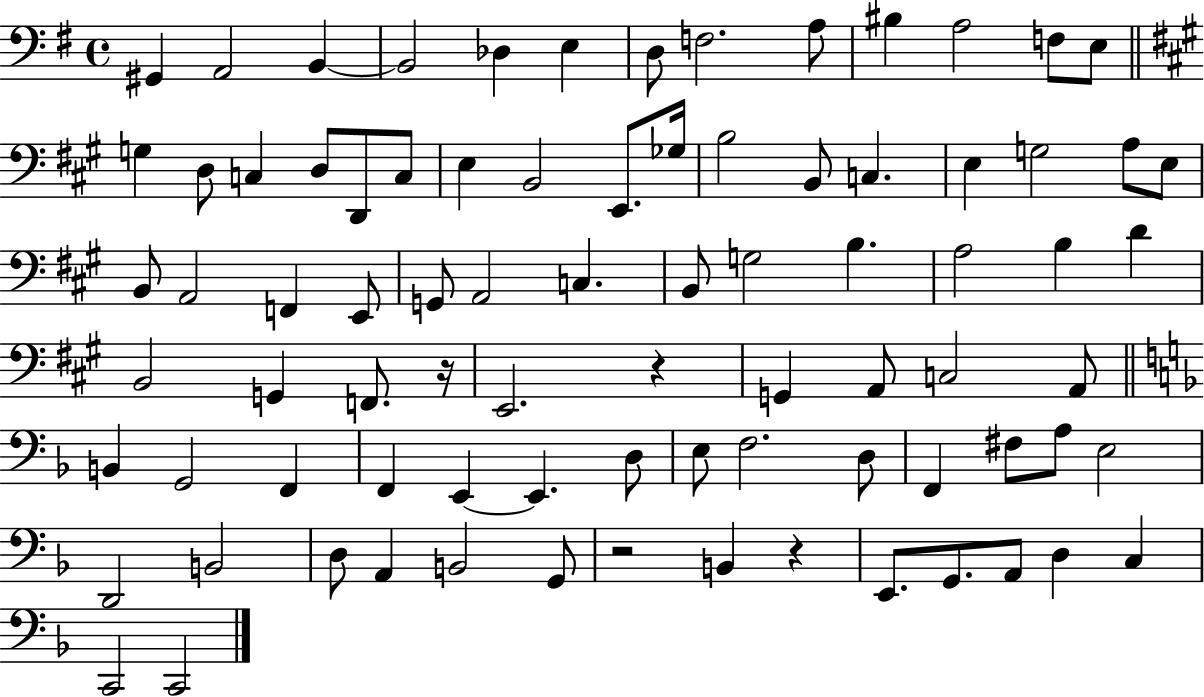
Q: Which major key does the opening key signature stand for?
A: G major